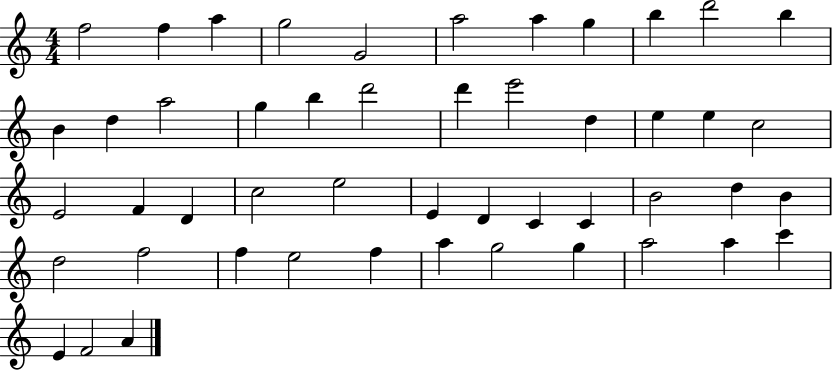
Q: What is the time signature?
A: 4/4